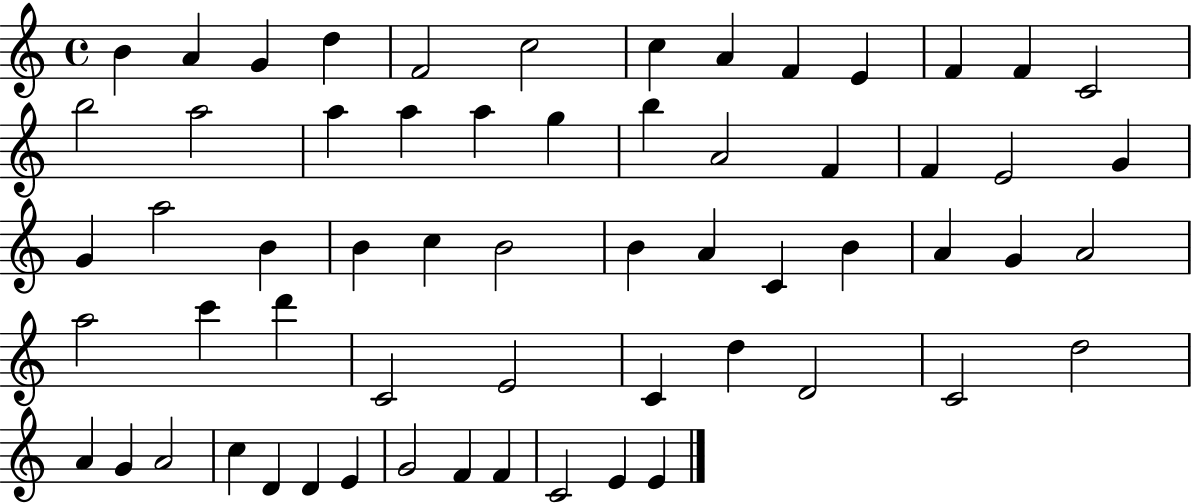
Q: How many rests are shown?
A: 0